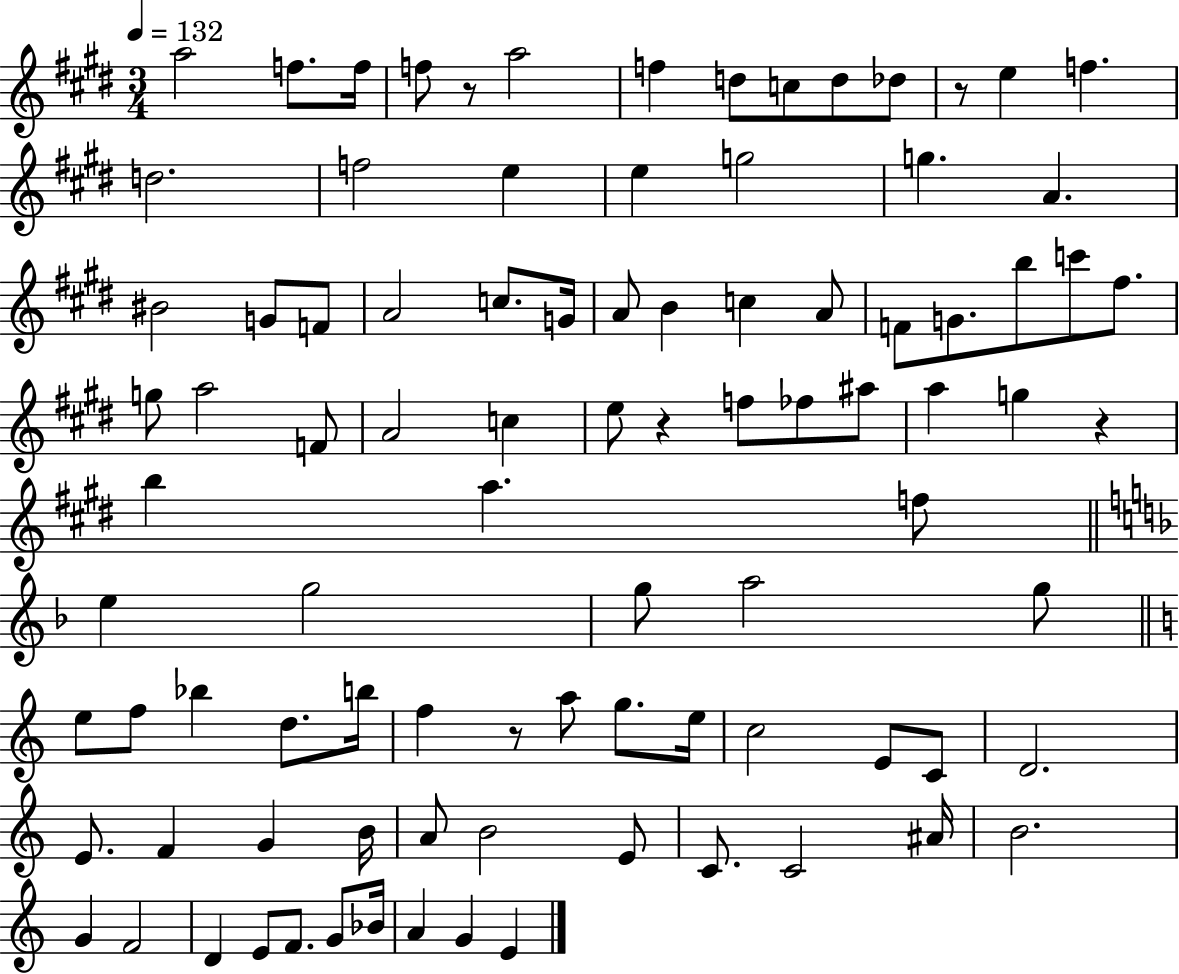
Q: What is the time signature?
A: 3/4